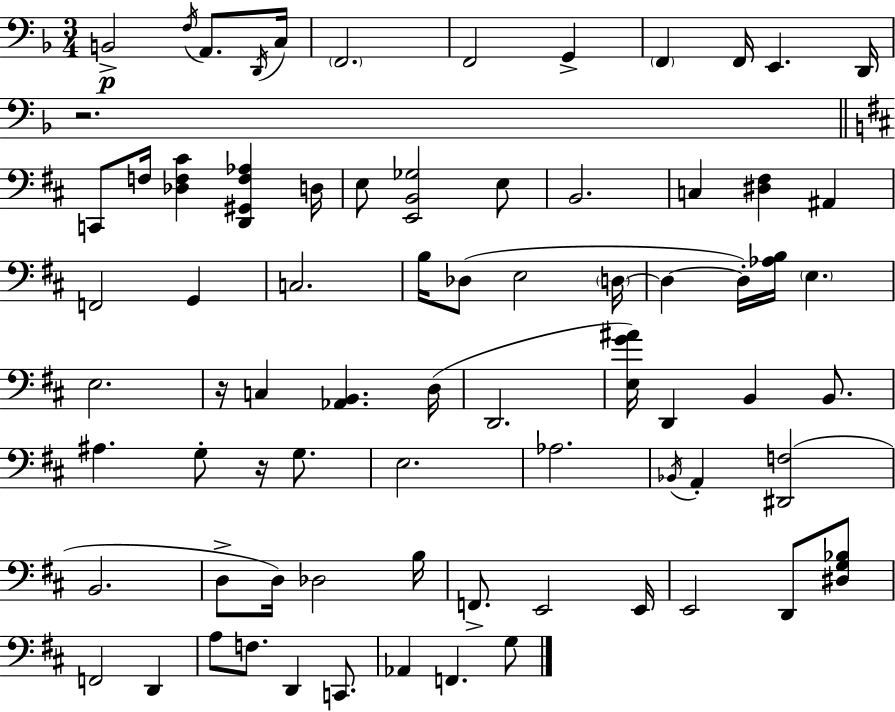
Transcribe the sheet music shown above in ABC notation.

X:1
T:
M:3/4
L:1/8
K:F clef=bass
!p!!accent!=B,,4 {/F,/2} A,,3/2 {/D,,/2} C,/2 | F,,6 | F,,4 !accent!G,,2 | F,,2 F,,/2 E,,3 D,,/2 |
z6 ||
K:Bm clef=bass
=C,, =F,/2 [_D,=F,^C]2 [=D,,^G,,=F,_A,]2 =D,/2 | E, [E,,B,,_G,]4 E, | B,,6 | =C,2 [^D,F,]2 ^A,,2 |
=F,,4 G,,2 | =C,6 | B,/2 (_D, E,4 =D,/2- | D,2- .D,/2) [_A,B,]/2 E,3 |
E,6 | z/2 =C,2 [_A,,B,,]3 (D,/2 | D,,6 | [E,G^A]/2) D,,2 B,,2 B,,3/2 |
^A,3 .G, z/2 G,3/2 | E,6 | _A,6 | {/_B,,/2} .A,,2 ([^D,,=F,]4 |
B,,6 | !accent!D, D,/2) _D,4 B,/2 | !accent!=F,,3/2 E,,4 E,,/2 | E,,4 D,, [^D,G,_B,] |
=F,,4 D,,2 | A, =F,3/2 D,,2 =C,,3/2 | _A,,2 =F,,3 G, |]